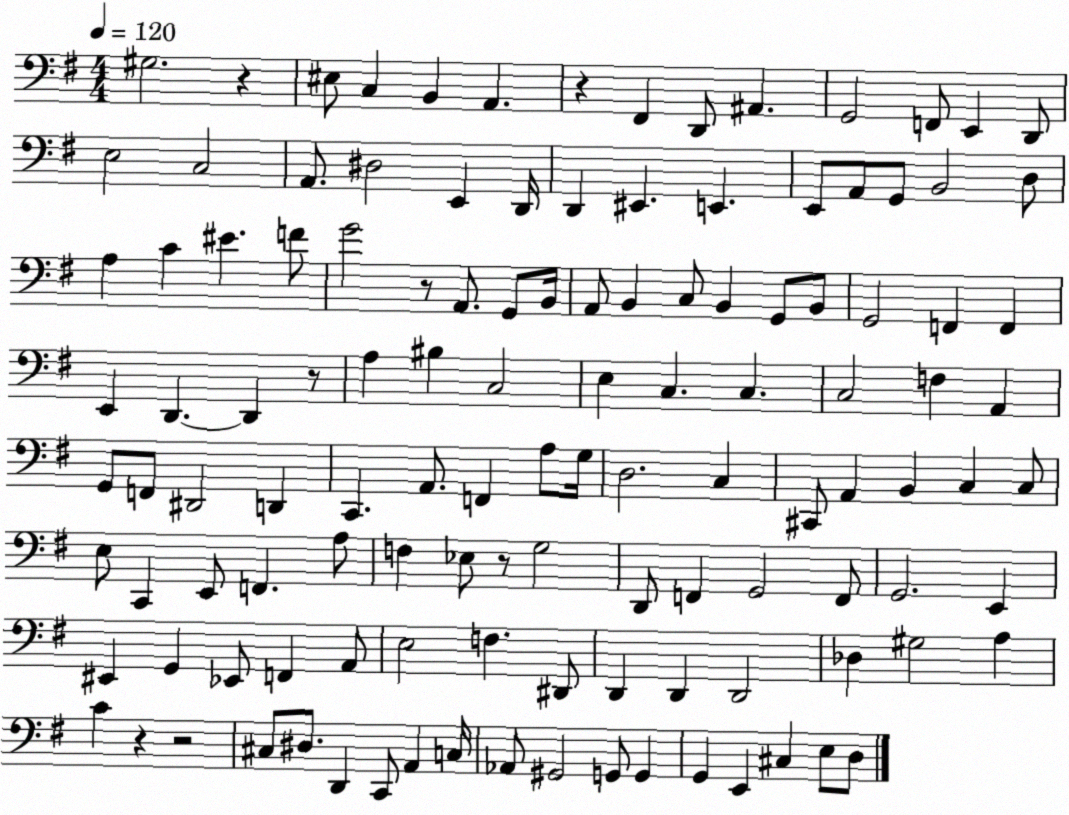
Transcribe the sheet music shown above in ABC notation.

X:1
T:
M:4/4
L:1/8
Q:1/4=120
K:G clef=bass
^G,6 z2 | ^E, C,2 B,,2 A,,3 | z2 F,,2 D,, ^A,,3 | G,,4 =F,, E,,2 D,, |
E,4 C,4 | A,,3/2 ^D,4 E,,2 =D,,/2 | D,,2 ^E,,3 =E,,3 | E,, A,, G,, B,,4 D, |
A,2 C2 ^E3 =F | G4 z A,,3/2 G,, B,,/2 | A,, B,,2 C, B,,2 G,, B,, | G,,4 =F,,2 =F,,2 |
E,,2 D,,3- D,,2 z | A,2 ^B,2 C,4 | E,2 C,3 C,3 | C,4 =F,2 A,,2 |
G,, =F,, ^D,,4 =D,,2 | C,,3 A,,3/2 =F,,2 A, G,/2 | D,6 C,2 | ^C,, A,,2 B,,2 =C,2 =C, |
E, C,,2 E,, =F,,3 A, | =F,2 _E, z G,4 | D,, =F,,2 G,,4 =F,, | G,,6 E,,2 |
^E,,2 G,,2 _E,, =F,,2 A,, | E,4 =F,3 ^D,, | D,,2 D,,2 D,,4 | _D,2 ^G,4 A,2 |
C2 z2 z4 | ^C, ^D,3/2 =D,,2 =C,, A,,2 =C,/2 | _A,, ^G,,4 =G,, =G,,2 | G,,2 E,,2 ^C,2 E, D, |]